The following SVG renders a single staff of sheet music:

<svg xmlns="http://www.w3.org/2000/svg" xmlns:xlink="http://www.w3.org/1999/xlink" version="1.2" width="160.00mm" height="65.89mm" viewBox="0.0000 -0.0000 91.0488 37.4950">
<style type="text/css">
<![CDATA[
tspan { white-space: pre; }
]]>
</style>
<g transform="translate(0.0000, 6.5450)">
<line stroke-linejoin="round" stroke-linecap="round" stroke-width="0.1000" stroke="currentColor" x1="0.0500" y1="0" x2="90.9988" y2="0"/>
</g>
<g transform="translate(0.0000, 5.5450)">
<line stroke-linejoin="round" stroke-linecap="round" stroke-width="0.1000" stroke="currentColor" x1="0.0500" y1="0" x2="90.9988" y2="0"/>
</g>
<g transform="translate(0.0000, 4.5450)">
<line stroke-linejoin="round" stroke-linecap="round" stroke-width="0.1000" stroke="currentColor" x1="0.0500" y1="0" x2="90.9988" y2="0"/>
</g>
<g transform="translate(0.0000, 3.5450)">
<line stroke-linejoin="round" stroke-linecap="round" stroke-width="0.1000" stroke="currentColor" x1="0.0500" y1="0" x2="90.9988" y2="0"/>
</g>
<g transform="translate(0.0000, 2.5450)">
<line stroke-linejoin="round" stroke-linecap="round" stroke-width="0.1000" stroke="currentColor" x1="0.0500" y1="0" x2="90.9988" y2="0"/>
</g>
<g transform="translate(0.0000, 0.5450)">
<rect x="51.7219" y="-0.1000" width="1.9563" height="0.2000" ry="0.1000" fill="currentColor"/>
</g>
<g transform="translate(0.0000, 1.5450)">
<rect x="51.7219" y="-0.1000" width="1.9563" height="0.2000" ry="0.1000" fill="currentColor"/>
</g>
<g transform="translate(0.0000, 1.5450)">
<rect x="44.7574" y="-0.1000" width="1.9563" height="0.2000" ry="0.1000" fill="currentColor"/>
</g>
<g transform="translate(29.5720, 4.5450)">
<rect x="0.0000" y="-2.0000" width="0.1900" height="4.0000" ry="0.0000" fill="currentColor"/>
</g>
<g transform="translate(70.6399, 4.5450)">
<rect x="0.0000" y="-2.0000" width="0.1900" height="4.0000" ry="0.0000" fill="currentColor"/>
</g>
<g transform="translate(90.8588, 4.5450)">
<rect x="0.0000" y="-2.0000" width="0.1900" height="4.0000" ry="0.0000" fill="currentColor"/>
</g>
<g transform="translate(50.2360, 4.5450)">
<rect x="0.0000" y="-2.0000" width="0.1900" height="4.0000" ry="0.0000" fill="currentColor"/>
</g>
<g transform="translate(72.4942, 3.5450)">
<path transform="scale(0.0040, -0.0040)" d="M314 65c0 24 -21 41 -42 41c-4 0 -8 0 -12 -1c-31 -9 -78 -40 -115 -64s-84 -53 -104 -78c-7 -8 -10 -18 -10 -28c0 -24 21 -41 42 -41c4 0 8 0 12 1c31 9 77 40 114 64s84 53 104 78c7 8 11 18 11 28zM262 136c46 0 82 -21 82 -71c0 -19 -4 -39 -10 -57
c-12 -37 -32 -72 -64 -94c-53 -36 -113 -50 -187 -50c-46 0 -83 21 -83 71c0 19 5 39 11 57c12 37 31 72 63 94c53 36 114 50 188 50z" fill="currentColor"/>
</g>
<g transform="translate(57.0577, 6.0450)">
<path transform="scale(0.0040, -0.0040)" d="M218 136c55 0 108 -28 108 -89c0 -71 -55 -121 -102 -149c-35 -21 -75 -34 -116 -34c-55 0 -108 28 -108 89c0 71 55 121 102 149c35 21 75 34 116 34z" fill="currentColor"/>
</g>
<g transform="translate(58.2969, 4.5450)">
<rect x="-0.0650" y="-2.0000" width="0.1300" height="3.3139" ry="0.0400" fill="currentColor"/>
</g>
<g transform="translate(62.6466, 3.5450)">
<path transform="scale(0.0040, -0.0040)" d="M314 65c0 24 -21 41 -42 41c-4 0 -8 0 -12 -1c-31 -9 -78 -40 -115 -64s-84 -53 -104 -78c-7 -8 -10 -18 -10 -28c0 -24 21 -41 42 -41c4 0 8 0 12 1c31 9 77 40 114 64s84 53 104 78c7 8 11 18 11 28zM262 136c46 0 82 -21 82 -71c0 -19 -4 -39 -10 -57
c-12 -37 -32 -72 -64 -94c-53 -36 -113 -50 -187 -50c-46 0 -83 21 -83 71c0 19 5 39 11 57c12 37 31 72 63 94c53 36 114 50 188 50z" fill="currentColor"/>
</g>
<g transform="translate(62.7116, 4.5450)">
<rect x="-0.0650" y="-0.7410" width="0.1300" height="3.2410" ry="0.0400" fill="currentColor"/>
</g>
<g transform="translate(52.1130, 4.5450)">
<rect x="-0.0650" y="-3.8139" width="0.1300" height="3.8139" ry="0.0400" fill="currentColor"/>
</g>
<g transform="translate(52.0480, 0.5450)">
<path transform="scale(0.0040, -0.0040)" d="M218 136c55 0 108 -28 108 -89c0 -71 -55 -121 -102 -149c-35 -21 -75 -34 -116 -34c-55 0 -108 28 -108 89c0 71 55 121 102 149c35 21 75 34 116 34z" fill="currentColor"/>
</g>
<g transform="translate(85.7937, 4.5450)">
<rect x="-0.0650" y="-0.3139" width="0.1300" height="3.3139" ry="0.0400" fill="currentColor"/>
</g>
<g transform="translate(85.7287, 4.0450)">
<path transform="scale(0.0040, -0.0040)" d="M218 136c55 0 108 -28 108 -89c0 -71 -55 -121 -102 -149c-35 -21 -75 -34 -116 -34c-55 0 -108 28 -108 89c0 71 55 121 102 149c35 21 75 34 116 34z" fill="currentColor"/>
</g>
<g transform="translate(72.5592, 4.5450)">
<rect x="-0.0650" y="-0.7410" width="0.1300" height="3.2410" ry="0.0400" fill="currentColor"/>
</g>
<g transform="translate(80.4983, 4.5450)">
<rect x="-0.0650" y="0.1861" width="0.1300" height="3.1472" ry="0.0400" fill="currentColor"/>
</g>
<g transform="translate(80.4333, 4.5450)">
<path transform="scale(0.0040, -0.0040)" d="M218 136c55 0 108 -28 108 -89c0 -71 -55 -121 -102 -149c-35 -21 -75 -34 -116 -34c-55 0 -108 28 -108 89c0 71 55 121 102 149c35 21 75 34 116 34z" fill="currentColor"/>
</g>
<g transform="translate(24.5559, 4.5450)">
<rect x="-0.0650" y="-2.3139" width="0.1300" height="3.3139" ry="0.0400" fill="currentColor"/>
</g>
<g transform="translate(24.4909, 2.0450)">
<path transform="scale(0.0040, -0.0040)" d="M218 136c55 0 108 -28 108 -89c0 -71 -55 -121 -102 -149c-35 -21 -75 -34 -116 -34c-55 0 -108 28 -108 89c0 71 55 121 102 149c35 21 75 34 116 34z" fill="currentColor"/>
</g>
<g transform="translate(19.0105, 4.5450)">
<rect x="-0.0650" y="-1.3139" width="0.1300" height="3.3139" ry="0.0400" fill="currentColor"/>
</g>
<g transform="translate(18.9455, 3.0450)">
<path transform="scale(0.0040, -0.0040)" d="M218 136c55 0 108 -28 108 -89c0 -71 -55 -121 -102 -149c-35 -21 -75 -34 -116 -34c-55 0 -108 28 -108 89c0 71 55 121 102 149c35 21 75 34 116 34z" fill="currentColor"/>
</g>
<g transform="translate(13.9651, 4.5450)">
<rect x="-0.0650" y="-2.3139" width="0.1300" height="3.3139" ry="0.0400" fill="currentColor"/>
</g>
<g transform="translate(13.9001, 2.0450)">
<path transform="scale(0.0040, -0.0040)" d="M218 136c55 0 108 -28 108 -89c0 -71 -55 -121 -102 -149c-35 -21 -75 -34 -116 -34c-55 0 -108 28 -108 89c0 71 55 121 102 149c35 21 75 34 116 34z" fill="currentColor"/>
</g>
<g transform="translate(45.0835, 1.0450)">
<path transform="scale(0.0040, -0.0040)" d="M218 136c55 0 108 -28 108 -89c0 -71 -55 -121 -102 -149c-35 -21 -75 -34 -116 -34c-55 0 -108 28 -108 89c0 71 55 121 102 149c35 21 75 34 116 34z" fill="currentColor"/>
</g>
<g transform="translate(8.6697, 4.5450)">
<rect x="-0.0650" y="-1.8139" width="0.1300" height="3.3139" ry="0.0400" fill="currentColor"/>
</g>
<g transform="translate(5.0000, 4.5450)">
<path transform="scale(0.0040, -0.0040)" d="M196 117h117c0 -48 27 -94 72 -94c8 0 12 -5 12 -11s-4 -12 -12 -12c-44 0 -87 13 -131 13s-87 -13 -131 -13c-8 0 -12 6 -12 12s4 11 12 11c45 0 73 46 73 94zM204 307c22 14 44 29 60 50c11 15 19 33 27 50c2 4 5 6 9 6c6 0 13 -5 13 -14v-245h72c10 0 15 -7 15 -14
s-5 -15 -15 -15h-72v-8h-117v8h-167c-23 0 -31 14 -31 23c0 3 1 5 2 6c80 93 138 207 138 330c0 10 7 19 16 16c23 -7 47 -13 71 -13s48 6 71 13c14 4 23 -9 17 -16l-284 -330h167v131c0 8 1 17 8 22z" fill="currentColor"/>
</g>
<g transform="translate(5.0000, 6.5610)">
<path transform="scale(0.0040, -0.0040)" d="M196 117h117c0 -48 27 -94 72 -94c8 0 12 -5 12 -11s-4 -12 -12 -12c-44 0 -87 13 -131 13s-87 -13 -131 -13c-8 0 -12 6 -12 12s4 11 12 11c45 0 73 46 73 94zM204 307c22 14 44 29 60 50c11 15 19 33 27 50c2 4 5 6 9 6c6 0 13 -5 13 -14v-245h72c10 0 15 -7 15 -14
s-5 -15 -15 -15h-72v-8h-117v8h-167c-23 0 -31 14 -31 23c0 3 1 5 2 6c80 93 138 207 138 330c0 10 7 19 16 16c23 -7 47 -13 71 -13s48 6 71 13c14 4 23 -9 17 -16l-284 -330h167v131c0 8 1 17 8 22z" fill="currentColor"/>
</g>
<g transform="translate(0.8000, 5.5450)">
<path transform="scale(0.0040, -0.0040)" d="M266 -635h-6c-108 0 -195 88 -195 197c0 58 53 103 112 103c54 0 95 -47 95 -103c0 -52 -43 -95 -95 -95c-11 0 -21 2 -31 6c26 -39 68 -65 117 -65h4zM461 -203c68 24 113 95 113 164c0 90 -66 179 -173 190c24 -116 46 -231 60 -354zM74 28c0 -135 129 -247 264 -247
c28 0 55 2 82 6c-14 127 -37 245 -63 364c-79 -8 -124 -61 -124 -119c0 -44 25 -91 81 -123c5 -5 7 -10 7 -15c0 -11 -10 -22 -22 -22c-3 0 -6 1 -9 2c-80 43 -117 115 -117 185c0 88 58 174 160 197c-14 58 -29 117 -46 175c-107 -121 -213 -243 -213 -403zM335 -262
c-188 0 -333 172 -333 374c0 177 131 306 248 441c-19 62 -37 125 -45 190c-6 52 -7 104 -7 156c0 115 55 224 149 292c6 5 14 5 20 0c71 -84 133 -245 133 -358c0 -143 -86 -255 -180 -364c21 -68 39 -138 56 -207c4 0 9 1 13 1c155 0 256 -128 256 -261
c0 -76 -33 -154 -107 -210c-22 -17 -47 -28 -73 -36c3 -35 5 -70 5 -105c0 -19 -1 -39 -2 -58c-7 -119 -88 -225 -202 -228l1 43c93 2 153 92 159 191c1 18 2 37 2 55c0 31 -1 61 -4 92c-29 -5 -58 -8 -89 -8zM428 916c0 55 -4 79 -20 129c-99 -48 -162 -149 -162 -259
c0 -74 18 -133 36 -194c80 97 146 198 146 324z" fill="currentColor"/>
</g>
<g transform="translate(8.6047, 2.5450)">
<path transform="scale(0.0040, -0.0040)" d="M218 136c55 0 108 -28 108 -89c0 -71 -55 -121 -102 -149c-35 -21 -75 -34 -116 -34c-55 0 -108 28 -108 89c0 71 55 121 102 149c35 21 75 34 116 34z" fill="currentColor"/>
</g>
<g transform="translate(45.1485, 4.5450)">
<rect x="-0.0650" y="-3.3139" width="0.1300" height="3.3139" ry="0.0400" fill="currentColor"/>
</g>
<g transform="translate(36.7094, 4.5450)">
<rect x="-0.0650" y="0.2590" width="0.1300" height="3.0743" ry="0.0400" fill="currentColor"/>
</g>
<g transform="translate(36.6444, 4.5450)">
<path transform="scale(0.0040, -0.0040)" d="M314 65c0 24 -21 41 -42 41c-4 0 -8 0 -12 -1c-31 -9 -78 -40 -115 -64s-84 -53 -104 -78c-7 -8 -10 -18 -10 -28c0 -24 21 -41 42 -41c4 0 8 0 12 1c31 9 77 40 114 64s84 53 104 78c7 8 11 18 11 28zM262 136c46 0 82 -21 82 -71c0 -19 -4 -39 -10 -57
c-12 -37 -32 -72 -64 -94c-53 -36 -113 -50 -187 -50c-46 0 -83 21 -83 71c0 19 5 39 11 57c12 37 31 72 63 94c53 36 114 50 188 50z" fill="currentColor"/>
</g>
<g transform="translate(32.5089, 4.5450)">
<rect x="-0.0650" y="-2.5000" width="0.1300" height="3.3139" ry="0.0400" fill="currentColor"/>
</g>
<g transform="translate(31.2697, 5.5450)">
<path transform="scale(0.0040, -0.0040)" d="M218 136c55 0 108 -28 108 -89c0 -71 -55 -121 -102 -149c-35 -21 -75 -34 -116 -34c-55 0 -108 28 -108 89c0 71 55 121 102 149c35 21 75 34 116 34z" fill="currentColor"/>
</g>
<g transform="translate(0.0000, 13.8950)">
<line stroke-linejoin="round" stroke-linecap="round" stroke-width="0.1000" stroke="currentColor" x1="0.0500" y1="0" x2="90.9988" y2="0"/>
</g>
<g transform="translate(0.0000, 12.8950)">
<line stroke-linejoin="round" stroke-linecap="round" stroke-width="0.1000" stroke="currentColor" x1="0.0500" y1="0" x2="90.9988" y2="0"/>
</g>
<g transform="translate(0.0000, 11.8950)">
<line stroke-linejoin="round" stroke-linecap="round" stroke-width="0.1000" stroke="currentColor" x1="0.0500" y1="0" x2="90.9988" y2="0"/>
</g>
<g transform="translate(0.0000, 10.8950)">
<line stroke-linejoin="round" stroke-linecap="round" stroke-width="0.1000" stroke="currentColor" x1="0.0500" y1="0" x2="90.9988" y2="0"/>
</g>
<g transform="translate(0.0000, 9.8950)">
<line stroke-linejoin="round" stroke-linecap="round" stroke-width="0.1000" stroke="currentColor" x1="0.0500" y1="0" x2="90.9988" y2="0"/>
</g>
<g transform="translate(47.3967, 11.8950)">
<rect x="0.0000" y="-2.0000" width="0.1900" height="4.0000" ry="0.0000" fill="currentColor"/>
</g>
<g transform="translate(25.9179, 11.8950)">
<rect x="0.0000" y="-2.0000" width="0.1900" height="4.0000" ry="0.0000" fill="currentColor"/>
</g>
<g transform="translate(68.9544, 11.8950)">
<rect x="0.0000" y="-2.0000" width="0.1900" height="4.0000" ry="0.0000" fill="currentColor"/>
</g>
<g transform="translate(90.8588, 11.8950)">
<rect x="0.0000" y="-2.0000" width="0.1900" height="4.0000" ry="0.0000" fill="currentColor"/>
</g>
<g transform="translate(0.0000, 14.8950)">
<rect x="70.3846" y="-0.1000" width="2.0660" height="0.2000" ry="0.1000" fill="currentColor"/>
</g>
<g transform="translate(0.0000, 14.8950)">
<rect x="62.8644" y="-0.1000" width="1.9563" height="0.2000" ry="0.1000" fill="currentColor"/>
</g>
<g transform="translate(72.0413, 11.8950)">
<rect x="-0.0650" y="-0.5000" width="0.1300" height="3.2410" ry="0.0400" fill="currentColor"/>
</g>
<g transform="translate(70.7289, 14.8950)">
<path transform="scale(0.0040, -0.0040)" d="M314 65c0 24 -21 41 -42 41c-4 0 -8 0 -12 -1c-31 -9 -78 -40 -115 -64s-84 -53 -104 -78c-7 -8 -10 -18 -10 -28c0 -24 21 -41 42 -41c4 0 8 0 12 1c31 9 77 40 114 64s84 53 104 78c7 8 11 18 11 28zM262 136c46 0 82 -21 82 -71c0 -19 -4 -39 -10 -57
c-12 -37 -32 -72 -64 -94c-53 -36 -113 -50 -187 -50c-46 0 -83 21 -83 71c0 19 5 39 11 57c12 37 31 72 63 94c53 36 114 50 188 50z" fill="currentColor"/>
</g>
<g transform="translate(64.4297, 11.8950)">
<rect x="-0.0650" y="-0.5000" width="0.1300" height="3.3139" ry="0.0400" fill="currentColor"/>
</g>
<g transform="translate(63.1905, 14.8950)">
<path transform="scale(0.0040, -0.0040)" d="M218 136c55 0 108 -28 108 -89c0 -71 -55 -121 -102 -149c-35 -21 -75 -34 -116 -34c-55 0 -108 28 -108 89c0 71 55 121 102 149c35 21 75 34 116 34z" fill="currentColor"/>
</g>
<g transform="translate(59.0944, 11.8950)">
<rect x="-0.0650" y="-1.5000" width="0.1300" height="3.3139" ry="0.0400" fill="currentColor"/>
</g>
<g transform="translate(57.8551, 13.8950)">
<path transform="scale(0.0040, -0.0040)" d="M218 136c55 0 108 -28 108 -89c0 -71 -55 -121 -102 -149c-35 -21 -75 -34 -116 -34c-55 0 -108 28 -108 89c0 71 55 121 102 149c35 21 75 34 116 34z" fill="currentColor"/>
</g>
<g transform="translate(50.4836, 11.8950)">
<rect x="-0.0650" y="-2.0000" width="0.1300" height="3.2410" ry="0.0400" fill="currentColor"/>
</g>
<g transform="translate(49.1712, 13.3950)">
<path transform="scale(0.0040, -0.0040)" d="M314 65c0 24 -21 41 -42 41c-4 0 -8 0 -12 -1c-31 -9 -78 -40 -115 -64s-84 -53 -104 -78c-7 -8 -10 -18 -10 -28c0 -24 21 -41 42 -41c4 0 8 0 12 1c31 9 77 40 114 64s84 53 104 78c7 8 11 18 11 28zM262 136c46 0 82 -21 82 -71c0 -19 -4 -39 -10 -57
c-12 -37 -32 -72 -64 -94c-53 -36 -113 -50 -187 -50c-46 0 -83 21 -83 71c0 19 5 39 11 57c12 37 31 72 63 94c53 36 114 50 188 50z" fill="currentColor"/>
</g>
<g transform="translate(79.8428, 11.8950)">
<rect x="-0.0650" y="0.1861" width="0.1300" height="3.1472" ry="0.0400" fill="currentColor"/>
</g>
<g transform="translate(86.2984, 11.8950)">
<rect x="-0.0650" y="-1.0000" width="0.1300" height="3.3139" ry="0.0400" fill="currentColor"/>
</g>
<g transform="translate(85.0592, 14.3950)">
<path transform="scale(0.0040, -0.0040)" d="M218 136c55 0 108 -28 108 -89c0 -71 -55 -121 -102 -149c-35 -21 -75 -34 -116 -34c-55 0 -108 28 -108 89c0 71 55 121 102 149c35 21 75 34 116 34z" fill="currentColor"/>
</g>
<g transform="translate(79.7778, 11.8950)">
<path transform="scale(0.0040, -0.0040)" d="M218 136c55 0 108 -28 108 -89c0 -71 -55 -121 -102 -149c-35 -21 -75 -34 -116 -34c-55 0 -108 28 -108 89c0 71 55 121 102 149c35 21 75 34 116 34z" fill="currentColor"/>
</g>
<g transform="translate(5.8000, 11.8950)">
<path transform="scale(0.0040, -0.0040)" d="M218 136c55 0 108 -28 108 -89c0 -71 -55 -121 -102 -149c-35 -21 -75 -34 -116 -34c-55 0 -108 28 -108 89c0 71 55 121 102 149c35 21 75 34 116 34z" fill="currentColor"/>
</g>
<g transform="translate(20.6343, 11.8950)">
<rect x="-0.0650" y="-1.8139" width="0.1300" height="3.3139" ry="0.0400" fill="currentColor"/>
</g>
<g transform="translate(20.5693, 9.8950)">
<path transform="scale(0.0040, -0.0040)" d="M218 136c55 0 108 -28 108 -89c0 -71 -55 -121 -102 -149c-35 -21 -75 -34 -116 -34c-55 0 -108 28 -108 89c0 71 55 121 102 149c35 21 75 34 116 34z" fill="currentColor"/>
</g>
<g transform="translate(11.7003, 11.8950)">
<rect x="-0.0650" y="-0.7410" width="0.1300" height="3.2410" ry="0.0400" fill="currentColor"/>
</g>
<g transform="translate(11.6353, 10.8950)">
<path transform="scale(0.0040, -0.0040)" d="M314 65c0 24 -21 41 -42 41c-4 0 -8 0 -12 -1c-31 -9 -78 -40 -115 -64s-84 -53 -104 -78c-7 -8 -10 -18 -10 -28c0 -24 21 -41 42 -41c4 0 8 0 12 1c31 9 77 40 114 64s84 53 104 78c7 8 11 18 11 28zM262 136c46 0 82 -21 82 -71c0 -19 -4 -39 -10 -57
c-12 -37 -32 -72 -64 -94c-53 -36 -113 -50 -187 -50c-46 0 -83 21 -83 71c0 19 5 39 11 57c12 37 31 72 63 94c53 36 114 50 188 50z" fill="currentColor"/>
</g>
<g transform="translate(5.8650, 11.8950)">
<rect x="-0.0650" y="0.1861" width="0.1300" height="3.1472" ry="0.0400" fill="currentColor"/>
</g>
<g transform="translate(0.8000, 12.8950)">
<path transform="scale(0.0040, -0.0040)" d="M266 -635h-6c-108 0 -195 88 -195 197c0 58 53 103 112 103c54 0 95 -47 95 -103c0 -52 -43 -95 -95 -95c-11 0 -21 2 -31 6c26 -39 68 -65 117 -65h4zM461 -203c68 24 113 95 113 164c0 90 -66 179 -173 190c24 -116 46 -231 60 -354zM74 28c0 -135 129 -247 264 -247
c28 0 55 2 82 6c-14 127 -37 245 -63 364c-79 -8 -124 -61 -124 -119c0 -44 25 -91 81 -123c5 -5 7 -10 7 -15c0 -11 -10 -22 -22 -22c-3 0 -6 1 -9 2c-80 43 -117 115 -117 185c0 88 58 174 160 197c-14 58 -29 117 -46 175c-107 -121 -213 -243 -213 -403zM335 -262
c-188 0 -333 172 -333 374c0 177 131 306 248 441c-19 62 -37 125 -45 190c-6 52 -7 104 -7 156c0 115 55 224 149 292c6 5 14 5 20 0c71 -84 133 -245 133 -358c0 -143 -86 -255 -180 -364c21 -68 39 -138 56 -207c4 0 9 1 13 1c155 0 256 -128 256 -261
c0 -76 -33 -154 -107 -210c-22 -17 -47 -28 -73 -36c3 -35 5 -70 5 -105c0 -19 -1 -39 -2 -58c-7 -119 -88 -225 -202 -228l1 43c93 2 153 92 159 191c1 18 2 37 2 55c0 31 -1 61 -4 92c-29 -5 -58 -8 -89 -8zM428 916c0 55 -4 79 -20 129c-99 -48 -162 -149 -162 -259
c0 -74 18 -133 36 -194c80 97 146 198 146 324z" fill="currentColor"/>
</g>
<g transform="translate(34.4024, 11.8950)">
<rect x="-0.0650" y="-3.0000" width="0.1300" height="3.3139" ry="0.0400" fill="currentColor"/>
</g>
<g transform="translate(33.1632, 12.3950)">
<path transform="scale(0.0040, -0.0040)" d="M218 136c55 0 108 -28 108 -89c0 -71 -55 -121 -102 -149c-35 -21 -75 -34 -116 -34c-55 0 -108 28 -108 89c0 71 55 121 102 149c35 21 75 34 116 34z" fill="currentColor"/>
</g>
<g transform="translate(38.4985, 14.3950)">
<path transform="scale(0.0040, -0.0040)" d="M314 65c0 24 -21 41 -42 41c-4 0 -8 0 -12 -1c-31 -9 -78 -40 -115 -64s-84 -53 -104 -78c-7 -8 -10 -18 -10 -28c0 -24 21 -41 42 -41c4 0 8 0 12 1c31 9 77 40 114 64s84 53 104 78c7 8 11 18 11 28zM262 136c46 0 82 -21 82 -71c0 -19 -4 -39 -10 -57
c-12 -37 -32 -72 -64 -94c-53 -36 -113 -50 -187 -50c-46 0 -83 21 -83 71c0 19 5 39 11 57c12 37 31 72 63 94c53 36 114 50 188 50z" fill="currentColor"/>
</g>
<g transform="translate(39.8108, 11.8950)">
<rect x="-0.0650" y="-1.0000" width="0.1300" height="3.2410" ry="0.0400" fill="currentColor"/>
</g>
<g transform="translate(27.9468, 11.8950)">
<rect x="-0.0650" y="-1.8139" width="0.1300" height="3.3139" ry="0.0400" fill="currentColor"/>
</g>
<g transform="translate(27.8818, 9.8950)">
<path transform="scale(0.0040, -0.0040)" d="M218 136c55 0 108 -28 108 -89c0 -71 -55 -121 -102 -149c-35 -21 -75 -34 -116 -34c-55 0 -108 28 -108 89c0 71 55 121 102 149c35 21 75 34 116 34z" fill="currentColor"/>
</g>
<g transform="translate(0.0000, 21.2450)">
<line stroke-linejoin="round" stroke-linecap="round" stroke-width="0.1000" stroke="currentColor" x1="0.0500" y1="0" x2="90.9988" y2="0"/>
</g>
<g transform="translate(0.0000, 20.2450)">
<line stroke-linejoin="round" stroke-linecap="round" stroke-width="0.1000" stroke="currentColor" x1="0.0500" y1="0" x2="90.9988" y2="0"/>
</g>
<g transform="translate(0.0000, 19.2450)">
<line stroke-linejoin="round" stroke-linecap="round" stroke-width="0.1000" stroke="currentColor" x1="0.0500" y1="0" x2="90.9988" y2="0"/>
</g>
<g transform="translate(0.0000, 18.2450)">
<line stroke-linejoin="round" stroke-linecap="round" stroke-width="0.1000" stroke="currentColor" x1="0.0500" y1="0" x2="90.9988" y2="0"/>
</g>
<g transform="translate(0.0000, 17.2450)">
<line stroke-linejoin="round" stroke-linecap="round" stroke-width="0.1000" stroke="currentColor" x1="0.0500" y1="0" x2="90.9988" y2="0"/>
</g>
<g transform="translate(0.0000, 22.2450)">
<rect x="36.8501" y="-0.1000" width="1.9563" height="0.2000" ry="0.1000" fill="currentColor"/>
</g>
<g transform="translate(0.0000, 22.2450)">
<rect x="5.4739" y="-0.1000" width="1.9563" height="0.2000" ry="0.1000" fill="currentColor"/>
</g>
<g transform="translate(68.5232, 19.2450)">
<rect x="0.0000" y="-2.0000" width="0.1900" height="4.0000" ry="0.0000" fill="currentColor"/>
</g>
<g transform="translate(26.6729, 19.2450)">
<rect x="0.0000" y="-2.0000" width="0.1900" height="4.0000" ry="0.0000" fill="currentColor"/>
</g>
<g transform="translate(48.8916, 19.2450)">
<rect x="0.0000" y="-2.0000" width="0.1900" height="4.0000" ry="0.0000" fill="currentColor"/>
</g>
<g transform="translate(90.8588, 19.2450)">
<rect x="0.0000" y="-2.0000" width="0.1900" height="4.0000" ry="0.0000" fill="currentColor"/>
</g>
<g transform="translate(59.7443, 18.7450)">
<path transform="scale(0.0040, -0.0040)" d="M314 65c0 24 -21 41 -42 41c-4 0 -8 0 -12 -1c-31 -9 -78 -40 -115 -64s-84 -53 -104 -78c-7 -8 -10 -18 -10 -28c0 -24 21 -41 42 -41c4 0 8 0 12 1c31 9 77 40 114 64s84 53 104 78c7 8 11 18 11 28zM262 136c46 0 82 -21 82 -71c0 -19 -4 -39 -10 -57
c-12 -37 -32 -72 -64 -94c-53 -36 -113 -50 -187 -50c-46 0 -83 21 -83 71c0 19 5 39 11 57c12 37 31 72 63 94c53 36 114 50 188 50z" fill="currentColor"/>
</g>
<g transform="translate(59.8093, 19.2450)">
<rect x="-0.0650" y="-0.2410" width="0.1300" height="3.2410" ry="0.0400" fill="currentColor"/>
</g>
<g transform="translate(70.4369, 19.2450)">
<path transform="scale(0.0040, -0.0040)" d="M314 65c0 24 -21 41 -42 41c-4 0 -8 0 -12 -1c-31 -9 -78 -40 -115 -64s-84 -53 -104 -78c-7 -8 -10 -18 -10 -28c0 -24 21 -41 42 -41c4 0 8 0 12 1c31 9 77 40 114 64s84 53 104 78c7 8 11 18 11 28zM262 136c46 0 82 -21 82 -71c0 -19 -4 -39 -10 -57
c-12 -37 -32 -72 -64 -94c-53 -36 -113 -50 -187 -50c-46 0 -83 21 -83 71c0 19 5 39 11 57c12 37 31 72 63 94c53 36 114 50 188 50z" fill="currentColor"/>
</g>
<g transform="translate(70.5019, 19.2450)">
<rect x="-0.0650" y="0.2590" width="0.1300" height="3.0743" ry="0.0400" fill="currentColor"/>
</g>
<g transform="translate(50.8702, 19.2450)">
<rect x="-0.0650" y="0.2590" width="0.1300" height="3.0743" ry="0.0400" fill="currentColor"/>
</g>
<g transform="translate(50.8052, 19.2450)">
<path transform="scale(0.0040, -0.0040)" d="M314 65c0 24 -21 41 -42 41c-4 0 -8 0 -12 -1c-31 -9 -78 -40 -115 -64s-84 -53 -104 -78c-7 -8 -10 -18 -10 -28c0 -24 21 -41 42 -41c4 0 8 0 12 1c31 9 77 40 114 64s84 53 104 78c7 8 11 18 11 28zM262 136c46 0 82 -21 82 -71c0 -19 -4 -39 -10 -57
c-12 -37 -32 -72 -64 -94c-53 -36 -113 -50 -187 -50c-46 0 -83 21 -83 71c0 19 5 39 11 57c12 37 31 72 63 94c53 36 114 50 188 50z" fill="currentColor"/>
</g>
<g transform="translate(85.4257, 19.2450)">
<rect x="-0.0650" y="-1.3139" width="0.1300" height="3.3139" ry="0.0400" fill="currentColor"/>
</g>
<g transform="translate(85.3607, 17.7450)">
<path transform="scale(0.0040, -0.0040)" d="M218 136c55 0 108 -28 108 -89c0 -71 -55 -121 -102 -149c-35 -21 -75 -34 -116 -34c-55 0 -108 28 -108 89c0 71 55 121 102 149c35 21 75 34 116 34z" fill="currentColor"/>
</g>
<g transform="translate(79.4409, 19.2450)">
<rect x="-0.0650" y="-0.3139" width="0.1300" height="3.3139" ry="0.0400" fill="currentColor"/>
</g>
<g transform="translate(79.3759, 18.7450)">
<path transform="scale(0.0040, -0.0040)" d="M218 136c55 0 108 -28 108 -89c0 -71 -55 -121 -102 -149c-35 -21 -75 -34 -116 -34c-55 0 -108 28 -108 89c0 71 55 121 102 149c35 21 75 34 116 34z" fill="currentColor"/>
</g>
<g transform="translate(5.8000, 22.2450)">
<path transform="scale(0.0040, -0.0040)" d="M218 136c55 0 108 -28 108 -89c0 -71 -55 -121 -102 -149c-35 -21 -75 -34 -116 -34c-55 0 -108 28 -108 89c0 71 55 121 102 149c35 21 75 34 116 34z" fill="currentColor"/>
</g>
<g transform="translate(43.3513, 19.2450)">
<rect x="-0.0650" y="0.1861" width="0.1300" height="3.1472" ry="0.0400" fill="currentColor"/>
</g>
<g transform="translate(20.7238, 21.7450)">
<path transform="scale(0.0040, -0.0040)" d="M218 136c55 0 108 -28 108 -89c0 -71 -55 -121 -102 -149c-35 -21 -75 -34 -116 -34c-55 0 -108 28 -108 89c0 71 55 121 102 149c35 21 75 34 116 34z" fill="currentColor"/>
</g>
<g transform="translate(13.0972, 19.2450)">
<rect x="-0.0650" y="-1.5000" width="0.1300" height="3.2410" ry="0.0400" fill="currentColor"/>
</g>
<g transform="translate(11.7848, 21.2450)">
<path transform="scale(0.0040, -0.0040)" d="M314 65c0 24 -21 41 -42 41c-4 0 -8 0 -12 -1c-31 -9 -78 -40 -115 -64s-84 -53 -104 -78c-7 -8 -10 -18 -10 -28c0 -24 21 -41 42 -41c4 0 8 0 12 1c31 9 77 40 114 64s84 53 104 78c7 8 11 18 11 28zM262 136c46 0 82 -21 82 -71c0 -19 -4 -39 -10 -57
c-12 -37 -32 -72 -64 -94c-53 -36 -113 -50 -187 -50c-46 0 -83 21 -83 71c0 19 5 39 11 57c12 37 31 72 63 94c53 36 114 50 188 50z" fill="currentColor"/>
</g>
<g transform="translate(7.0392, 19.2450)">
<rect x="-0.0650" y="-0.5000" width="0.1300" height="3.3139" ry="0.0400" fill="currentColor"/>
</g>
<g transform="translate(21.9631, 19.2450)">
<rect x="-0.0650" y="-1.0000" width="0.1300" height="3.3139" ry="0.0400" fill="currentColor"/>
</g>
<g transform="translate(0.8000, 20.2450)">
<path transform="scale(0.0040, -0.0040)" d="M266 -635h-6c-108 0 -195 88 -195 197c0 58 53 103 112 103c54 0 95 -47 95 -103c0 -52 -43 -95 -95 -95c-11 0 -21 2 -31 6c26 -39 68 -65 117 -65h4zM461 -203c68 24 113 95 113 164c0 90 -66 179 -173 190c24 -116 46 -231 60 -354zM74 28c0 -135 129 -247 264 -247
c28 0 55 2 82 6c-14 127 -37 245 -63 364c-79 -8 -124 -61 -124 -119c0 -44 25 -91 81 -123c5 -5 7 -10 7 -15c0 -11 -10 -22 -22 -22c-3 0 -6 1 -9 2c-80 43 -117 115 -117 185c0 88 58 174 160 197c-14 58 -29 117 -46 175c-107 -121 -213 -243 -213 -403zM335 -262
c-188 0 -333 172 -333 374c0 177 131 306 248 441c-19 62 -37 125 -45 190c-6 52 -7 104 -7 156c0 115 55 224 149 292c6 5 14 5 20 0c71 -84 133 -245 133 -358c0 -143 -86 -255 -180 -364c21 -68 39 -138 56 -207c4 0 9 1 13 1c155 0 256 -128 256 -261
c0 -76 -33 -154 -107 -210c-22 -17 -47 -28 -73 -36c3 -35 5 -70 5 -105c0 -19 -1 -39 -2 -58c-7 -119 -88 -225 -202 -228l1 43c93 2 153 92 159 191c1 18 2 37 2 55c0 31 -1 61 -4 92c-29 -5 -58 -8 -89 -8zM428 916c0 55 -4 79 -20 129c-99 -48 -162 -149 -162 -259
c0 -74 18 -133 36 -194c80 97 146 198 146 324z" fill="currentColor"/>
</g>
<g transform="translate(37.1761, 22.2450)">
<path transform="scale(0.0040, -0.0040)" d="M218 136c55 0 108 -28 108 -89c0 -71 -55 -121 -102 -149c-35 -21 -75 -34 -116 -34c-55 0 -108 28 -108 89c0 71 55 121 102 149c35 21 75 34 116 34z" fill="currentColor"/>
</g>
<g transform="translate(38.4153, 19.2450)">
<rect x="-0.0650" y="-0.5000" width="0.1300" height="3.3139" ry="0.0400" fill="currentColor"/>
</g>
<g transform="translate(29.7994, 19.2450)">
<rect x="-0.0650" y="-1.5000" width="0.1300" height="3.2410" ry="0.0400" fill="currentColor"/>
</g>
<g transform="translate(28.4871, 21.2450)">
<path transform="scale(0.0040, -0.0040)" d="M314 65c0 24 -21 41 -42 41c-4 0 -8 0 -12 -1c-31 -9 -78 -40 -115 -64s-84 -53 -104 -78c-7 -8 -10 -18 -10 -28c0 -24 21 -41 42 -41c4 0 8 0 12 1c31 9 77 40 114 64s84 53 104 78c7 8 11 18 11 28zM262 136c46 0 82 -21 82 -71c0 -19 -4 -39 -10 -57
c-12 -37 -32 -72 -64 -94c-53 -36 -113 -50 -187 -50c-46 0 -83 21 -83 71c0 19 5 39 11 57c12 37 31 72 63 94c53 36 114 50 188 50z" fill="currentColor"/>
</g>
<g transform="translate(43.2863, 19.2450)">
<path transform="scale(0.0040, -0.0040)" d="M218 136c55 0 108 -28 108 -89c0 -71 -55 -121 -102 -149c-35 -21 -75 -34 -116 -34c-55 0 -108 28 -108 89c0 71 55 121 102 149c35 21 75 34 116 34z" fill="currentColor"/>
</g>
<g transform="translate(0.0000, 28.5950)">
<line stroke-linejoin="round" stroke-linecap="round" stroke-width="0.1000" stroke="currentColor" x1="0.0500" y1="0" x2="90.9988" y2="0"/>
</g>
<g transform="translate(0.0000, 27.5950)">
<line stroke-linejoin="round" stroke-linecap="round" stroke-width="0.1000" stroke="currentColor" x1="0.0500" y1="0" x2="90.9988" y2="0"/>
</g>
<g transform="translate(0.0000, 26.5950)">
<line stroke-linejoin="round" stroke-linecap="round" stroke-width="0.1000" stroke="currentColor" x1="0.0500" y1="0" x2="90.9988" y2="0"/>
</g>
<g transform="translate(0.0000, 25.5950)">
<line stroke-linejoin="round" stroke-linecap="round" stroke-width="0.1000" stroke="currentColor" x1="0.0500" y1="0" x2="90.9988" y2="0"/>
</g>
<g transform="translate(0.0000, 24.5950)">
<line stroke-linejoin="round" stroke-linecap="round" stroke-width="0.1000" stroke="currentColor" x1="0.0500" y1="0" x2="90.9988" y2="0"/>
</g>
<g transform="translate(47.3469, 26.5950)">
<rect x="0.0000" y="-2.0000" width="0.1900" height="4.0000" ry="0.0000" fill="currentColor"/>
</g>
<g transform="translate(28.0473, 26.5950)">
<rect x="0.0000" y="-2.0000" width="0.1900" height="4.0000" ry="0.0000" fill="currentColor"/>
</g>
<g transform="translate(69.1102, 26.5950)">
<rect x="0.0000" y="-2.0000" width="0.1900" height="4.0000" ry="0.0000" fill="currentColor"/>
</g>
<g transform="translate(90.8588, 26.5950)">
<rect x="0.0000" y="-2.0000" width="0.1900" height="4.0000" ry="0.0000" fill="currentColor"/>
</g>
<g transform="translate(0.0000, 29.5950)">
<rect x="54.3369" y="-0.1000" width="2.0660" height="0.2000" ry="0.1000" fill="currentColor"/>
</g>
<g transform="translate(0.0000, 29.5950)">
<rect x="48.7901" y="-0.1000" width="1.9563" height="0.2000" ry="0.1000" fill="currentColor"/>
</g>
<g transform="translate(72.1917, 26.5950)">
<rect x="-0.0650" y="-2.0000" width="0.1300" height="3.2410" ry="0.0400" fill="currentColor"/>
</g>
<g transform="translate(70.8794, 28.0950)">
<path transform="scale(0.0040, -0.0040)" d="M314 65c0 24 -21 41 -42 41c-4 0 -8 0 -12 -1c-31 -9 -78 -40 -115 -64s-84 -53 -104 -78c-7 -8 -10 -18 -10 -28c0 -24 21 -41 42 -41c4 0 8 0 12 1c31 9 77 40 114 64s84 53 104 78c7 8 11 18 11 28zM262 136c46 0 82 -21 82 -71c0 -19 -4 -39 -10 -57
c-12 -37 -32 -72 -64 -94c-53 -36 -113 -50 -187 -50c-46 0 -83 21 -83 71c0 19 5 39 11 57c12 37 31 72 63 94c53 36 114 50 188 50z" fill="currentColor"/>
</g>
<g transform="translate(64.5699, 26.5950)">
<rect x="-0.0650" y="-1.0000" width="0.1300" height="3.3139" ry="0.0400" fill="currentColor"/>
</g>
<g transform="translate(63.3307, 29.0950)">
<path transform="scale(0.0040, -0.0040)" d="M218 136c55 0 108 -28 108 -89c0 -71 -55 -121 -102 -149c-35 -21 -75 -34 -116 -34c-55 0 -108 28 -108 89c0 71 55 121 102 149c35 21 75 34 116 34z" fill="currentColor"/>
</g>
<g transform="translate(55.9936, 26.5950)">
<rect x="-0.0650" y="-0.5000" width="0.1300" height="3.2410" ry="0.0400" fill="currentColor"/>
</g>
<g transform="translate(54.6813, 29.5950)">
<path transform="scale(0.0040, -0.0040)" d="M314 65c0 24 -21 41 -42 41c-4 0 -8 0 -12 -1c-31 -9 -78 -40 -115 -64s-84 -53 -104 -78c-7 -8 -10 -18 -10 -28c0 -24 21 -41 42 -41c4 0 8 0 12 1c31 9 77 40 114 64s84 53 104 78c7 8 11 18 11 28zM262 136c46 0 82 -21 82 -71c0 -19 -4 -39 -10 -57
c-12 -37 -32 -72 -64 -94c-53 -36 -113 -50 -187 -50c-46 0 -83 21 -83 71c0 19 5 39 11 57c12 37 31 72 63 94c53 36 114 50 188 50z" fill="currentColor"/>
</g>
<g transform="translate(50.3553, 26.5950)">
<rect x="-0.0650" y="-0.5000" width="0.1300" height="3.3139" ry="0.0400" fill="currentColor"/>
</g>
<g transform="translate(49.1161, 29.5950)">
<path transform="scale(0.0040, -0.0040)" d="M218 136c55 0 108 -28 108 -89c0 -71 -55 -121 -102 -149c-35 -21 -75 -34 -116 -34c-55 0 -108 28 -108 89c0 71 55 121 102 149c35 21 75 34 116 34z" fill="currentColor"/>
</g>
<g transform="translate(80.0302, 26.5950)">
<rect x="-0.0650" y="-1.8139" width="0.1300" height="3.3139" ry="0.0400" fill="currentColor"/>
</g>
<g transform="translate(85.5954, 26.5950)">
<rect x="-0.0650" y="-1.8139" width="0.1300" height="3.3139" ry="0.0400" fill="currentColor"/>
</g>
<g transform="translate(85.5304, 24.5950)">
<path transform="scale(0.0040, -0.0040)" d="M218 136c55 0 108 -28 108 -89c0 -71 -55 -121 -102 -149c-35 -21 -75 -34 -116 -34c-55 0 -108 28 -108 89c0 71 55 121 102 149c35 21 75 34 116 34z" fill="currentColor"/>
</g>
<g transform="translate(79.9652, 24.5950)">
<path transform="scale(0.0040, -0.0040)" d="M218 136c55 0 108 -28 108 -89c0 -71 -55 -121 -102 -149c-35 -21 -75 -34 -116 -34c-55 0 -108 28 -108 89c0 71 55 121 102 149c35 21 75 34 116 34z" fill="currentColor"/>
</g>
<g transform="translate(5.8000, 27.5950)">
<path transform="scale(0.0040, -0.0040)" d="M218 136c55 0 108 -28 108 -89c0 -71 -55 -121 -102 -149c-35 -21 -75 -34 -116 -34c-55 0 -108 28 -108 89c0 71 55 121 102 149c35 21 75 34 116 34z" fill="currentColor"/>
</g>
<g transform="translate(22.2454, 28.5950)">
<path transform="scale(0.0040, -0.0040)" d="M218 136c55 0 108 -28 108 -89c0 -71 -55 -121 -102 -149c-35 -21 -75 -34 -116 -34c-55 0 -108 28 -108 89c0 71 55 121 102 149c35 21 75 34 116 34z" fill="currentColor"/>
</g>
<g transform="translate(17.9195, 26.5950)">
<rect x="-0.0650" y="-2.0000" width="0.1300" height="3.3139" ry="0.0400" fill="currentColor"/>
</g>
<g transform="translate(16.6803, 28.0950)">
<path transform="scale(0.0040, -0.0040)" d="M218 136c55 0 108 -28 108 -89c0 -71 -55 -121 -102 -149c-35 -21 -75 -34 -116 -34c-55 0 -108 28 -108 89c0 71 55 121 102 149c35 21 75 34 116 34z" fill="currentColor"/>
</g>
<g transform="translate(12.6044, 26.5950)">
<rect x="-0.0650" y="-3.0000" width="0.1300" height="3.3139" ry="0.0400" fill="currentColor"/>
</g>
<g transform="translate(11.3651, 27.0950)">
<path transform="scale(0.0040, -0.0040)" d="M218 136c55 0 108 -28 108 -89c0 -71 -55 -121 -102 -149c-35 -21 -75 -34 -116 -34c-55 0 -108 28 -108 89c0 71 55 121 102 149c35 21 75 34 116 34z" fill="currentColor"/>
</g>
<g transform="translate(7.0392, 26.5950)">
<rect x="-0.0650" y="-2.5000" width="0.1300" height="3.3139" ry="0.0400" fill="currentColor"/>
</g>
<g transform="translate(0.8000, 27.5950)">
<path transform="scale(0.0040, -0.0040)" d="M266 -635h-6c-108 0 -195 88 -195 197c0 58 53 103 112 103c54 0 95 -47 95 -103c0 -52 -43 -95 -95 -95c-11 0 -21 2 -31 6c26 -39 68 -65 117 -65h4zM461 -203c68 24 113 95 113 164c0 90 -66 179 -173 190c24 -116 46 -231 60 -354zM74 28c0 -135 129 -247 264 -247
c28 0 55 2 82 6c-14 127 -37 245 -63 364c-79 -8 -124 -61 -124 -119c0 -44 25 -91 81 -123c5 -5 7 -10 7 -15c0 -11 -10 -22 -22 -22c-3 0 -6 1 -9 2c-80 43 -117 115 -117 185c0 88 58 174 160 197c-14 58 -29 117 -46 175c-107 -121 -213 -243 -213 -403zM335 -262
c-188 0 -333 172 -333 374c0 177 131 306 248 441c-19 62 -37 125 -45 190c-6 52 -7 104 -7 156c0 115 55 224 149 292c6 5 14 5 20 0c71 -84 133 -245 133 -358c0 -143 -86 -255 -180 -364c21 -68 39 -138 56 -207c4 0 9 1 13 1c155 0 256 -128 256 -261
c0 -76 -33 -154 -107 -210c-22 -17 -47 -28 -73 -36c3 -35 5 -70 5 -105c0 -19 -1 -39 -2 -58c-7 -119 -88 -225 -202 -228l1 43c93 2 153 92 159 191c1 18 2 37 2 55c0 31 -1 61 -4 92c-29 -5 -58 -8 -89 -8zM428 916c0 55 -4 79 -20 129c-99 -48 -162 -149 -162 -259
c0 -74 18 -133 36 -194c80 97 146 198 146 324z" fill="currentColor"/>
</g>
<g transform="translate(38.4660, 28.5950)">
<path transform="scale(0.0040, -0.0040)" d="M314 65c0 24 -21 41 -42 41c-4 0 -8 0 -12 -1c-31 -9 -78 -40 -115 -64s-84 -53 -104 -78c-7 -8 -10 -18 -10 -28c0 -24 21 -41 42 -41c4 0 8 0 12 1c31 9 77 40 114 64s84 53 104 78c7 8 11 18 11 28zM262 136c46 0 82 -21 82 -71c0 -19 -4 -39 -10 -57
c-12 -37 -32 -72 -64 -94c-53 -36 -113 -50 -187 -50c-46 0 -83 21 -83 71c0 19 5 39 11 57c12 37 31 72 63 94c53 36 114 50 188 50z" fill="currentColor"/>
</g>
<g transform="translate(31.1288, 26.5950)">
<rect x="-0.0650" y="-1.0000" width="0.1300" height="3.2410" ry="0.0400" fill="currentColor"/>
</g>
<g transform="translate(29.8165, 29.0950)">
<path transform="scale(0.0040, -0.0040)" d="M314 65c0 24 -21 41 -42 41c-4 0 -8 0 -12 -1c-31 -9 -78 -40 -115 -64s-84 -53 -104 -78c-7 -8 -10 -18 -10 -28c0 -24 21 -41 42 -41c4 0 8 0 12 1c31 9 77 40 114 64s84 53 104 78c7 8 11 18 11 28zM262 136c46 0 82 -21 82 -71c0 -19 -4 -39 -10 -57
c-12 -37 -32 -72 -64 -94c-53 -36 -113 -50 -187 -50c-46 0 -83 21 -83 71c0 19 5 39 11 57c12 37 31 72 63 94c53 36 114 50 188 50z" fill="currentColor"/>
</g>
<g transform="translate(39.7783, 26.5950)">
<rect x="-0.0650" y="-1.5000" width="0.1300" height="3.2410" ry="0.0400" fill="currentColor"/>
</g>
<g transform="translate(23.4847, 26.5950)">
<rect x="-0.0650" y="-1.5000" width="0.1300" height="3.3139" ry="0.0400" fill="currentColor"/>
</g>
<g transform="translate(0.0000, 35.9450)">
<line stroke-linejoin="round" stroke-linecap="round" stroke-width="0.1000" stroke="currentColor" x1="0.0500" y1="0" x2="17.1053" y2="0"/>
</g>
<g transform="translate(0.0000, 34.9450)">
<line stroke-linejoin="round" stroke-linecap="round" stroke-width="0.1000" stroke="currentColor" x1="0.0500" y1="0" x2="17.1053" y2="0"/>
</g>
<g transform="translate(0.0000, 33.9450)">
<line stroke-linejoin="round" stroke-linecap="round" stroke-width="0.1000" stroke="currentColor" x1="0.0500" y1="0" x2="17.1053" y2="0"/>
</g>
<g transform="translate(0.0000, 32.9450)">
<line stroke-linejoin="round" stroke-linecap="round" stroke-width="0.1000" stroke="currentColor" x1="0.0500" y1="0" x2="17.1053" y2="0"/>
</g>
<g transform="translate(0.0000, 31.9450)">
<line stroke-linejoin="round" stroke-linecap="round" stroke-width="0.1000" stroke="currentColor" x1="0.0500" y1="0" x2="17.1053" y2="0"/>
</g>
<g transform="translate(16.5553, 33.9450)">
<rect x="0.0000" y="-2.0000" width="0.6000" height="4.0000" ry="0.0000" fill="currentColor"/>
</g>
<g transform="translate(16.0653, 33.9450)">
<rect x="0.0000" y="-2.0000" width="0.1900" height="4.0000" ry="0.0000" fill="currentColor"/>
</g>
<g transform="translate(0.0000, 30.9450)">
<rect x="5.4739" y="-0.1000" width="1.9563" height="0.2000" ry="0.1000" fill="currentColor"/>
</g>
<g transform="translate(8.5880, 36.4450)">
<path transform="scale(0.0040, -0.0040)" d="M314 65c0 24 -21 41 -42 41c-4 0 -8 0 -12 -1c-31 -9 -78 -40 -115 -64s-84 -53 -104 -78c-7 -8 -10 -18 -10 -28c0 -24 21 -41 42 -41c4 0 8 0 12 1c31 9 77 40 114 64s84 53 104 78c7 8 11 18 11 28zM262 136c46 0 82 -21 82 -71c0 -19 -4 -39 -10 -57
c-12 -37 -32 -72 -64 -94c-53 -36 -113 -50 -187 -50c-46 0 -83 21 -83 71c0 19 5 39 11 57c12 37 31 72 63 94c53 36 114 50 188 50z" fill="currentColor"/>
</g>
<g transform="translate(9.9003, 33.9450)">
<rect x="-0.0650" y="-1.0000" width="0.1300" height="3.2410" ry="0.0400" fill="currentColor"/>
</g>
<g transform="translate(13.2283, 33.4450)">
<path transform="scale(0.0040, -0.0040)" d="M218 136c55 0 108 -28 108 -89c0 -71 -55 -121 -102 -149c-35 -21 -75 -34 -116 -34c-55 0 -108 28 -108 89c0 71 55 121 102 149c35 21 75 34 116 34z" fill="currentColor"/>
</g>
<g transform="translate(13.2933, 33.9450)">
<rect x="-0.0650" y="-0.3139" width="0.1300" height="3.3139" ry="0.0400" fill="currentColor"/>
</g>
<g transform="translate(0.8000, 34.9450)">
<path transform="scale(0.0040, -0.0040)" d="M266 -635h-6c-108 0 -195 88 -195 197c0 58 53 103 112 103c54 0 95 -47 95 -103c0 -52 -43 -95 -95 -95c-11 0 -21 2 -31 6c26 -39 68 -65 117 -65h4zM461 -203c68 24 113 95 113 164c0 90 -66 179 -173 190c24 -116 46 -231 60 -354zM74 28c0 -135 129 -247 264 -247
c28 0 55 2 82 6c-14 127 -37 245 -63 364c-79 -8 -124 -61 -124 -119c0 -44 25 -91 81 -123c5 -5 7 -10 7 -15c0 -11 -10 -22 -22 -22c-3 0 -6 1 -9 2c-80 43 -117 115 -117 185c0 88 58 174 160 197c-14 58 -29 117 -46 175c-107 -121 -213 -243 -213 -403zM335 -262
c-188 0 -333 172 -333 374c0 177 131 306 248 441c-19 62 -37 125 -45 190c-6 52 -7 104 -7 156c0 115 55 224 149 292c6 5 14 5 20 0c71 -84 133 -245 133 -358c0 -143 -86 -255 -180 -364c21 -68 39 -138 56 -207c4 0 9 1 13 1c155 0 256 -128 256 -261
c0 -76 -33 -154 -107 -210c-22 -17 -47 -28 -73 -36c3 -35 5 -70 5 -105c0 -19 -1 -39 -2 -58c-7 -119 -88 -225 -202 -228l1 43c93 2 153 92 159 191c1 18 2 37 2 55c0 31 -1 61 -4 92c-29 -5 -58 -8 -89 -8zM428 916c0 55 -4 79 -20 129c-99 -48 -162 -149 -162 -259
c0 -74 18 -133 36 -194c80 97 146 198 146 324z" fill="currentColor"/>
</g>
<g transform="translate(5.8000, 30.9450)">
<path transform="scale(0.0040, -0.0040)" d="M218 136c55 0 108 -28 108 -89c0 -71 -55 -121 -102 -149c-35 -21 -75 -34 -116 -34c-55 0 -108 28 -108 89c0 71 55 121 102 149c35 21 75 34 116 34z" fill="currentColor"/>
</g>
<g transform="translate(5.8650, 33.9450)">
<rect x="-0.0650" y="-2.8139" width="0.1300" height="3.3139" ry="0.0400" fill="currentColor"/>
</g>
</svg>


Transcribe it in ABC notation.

X:1
T:
M:4/4
L:1/8
K:C
f2 g2 e2 g2 | G2 B4 b2 | c'2 F2 d4 | d4 B2 c2 |
B2 d4 f2 | f2 A2 D4 | F4 E2 C2 | C4 B2 D2 |
C2 E4 D2 | E4 C2 B2 | B4 c4 | B4 c2 e2 |
G2 A2 F2 E2 | D4 E4 | C2 C4 D2 | F4 f2 f2 |
a2 D4 c2 |]